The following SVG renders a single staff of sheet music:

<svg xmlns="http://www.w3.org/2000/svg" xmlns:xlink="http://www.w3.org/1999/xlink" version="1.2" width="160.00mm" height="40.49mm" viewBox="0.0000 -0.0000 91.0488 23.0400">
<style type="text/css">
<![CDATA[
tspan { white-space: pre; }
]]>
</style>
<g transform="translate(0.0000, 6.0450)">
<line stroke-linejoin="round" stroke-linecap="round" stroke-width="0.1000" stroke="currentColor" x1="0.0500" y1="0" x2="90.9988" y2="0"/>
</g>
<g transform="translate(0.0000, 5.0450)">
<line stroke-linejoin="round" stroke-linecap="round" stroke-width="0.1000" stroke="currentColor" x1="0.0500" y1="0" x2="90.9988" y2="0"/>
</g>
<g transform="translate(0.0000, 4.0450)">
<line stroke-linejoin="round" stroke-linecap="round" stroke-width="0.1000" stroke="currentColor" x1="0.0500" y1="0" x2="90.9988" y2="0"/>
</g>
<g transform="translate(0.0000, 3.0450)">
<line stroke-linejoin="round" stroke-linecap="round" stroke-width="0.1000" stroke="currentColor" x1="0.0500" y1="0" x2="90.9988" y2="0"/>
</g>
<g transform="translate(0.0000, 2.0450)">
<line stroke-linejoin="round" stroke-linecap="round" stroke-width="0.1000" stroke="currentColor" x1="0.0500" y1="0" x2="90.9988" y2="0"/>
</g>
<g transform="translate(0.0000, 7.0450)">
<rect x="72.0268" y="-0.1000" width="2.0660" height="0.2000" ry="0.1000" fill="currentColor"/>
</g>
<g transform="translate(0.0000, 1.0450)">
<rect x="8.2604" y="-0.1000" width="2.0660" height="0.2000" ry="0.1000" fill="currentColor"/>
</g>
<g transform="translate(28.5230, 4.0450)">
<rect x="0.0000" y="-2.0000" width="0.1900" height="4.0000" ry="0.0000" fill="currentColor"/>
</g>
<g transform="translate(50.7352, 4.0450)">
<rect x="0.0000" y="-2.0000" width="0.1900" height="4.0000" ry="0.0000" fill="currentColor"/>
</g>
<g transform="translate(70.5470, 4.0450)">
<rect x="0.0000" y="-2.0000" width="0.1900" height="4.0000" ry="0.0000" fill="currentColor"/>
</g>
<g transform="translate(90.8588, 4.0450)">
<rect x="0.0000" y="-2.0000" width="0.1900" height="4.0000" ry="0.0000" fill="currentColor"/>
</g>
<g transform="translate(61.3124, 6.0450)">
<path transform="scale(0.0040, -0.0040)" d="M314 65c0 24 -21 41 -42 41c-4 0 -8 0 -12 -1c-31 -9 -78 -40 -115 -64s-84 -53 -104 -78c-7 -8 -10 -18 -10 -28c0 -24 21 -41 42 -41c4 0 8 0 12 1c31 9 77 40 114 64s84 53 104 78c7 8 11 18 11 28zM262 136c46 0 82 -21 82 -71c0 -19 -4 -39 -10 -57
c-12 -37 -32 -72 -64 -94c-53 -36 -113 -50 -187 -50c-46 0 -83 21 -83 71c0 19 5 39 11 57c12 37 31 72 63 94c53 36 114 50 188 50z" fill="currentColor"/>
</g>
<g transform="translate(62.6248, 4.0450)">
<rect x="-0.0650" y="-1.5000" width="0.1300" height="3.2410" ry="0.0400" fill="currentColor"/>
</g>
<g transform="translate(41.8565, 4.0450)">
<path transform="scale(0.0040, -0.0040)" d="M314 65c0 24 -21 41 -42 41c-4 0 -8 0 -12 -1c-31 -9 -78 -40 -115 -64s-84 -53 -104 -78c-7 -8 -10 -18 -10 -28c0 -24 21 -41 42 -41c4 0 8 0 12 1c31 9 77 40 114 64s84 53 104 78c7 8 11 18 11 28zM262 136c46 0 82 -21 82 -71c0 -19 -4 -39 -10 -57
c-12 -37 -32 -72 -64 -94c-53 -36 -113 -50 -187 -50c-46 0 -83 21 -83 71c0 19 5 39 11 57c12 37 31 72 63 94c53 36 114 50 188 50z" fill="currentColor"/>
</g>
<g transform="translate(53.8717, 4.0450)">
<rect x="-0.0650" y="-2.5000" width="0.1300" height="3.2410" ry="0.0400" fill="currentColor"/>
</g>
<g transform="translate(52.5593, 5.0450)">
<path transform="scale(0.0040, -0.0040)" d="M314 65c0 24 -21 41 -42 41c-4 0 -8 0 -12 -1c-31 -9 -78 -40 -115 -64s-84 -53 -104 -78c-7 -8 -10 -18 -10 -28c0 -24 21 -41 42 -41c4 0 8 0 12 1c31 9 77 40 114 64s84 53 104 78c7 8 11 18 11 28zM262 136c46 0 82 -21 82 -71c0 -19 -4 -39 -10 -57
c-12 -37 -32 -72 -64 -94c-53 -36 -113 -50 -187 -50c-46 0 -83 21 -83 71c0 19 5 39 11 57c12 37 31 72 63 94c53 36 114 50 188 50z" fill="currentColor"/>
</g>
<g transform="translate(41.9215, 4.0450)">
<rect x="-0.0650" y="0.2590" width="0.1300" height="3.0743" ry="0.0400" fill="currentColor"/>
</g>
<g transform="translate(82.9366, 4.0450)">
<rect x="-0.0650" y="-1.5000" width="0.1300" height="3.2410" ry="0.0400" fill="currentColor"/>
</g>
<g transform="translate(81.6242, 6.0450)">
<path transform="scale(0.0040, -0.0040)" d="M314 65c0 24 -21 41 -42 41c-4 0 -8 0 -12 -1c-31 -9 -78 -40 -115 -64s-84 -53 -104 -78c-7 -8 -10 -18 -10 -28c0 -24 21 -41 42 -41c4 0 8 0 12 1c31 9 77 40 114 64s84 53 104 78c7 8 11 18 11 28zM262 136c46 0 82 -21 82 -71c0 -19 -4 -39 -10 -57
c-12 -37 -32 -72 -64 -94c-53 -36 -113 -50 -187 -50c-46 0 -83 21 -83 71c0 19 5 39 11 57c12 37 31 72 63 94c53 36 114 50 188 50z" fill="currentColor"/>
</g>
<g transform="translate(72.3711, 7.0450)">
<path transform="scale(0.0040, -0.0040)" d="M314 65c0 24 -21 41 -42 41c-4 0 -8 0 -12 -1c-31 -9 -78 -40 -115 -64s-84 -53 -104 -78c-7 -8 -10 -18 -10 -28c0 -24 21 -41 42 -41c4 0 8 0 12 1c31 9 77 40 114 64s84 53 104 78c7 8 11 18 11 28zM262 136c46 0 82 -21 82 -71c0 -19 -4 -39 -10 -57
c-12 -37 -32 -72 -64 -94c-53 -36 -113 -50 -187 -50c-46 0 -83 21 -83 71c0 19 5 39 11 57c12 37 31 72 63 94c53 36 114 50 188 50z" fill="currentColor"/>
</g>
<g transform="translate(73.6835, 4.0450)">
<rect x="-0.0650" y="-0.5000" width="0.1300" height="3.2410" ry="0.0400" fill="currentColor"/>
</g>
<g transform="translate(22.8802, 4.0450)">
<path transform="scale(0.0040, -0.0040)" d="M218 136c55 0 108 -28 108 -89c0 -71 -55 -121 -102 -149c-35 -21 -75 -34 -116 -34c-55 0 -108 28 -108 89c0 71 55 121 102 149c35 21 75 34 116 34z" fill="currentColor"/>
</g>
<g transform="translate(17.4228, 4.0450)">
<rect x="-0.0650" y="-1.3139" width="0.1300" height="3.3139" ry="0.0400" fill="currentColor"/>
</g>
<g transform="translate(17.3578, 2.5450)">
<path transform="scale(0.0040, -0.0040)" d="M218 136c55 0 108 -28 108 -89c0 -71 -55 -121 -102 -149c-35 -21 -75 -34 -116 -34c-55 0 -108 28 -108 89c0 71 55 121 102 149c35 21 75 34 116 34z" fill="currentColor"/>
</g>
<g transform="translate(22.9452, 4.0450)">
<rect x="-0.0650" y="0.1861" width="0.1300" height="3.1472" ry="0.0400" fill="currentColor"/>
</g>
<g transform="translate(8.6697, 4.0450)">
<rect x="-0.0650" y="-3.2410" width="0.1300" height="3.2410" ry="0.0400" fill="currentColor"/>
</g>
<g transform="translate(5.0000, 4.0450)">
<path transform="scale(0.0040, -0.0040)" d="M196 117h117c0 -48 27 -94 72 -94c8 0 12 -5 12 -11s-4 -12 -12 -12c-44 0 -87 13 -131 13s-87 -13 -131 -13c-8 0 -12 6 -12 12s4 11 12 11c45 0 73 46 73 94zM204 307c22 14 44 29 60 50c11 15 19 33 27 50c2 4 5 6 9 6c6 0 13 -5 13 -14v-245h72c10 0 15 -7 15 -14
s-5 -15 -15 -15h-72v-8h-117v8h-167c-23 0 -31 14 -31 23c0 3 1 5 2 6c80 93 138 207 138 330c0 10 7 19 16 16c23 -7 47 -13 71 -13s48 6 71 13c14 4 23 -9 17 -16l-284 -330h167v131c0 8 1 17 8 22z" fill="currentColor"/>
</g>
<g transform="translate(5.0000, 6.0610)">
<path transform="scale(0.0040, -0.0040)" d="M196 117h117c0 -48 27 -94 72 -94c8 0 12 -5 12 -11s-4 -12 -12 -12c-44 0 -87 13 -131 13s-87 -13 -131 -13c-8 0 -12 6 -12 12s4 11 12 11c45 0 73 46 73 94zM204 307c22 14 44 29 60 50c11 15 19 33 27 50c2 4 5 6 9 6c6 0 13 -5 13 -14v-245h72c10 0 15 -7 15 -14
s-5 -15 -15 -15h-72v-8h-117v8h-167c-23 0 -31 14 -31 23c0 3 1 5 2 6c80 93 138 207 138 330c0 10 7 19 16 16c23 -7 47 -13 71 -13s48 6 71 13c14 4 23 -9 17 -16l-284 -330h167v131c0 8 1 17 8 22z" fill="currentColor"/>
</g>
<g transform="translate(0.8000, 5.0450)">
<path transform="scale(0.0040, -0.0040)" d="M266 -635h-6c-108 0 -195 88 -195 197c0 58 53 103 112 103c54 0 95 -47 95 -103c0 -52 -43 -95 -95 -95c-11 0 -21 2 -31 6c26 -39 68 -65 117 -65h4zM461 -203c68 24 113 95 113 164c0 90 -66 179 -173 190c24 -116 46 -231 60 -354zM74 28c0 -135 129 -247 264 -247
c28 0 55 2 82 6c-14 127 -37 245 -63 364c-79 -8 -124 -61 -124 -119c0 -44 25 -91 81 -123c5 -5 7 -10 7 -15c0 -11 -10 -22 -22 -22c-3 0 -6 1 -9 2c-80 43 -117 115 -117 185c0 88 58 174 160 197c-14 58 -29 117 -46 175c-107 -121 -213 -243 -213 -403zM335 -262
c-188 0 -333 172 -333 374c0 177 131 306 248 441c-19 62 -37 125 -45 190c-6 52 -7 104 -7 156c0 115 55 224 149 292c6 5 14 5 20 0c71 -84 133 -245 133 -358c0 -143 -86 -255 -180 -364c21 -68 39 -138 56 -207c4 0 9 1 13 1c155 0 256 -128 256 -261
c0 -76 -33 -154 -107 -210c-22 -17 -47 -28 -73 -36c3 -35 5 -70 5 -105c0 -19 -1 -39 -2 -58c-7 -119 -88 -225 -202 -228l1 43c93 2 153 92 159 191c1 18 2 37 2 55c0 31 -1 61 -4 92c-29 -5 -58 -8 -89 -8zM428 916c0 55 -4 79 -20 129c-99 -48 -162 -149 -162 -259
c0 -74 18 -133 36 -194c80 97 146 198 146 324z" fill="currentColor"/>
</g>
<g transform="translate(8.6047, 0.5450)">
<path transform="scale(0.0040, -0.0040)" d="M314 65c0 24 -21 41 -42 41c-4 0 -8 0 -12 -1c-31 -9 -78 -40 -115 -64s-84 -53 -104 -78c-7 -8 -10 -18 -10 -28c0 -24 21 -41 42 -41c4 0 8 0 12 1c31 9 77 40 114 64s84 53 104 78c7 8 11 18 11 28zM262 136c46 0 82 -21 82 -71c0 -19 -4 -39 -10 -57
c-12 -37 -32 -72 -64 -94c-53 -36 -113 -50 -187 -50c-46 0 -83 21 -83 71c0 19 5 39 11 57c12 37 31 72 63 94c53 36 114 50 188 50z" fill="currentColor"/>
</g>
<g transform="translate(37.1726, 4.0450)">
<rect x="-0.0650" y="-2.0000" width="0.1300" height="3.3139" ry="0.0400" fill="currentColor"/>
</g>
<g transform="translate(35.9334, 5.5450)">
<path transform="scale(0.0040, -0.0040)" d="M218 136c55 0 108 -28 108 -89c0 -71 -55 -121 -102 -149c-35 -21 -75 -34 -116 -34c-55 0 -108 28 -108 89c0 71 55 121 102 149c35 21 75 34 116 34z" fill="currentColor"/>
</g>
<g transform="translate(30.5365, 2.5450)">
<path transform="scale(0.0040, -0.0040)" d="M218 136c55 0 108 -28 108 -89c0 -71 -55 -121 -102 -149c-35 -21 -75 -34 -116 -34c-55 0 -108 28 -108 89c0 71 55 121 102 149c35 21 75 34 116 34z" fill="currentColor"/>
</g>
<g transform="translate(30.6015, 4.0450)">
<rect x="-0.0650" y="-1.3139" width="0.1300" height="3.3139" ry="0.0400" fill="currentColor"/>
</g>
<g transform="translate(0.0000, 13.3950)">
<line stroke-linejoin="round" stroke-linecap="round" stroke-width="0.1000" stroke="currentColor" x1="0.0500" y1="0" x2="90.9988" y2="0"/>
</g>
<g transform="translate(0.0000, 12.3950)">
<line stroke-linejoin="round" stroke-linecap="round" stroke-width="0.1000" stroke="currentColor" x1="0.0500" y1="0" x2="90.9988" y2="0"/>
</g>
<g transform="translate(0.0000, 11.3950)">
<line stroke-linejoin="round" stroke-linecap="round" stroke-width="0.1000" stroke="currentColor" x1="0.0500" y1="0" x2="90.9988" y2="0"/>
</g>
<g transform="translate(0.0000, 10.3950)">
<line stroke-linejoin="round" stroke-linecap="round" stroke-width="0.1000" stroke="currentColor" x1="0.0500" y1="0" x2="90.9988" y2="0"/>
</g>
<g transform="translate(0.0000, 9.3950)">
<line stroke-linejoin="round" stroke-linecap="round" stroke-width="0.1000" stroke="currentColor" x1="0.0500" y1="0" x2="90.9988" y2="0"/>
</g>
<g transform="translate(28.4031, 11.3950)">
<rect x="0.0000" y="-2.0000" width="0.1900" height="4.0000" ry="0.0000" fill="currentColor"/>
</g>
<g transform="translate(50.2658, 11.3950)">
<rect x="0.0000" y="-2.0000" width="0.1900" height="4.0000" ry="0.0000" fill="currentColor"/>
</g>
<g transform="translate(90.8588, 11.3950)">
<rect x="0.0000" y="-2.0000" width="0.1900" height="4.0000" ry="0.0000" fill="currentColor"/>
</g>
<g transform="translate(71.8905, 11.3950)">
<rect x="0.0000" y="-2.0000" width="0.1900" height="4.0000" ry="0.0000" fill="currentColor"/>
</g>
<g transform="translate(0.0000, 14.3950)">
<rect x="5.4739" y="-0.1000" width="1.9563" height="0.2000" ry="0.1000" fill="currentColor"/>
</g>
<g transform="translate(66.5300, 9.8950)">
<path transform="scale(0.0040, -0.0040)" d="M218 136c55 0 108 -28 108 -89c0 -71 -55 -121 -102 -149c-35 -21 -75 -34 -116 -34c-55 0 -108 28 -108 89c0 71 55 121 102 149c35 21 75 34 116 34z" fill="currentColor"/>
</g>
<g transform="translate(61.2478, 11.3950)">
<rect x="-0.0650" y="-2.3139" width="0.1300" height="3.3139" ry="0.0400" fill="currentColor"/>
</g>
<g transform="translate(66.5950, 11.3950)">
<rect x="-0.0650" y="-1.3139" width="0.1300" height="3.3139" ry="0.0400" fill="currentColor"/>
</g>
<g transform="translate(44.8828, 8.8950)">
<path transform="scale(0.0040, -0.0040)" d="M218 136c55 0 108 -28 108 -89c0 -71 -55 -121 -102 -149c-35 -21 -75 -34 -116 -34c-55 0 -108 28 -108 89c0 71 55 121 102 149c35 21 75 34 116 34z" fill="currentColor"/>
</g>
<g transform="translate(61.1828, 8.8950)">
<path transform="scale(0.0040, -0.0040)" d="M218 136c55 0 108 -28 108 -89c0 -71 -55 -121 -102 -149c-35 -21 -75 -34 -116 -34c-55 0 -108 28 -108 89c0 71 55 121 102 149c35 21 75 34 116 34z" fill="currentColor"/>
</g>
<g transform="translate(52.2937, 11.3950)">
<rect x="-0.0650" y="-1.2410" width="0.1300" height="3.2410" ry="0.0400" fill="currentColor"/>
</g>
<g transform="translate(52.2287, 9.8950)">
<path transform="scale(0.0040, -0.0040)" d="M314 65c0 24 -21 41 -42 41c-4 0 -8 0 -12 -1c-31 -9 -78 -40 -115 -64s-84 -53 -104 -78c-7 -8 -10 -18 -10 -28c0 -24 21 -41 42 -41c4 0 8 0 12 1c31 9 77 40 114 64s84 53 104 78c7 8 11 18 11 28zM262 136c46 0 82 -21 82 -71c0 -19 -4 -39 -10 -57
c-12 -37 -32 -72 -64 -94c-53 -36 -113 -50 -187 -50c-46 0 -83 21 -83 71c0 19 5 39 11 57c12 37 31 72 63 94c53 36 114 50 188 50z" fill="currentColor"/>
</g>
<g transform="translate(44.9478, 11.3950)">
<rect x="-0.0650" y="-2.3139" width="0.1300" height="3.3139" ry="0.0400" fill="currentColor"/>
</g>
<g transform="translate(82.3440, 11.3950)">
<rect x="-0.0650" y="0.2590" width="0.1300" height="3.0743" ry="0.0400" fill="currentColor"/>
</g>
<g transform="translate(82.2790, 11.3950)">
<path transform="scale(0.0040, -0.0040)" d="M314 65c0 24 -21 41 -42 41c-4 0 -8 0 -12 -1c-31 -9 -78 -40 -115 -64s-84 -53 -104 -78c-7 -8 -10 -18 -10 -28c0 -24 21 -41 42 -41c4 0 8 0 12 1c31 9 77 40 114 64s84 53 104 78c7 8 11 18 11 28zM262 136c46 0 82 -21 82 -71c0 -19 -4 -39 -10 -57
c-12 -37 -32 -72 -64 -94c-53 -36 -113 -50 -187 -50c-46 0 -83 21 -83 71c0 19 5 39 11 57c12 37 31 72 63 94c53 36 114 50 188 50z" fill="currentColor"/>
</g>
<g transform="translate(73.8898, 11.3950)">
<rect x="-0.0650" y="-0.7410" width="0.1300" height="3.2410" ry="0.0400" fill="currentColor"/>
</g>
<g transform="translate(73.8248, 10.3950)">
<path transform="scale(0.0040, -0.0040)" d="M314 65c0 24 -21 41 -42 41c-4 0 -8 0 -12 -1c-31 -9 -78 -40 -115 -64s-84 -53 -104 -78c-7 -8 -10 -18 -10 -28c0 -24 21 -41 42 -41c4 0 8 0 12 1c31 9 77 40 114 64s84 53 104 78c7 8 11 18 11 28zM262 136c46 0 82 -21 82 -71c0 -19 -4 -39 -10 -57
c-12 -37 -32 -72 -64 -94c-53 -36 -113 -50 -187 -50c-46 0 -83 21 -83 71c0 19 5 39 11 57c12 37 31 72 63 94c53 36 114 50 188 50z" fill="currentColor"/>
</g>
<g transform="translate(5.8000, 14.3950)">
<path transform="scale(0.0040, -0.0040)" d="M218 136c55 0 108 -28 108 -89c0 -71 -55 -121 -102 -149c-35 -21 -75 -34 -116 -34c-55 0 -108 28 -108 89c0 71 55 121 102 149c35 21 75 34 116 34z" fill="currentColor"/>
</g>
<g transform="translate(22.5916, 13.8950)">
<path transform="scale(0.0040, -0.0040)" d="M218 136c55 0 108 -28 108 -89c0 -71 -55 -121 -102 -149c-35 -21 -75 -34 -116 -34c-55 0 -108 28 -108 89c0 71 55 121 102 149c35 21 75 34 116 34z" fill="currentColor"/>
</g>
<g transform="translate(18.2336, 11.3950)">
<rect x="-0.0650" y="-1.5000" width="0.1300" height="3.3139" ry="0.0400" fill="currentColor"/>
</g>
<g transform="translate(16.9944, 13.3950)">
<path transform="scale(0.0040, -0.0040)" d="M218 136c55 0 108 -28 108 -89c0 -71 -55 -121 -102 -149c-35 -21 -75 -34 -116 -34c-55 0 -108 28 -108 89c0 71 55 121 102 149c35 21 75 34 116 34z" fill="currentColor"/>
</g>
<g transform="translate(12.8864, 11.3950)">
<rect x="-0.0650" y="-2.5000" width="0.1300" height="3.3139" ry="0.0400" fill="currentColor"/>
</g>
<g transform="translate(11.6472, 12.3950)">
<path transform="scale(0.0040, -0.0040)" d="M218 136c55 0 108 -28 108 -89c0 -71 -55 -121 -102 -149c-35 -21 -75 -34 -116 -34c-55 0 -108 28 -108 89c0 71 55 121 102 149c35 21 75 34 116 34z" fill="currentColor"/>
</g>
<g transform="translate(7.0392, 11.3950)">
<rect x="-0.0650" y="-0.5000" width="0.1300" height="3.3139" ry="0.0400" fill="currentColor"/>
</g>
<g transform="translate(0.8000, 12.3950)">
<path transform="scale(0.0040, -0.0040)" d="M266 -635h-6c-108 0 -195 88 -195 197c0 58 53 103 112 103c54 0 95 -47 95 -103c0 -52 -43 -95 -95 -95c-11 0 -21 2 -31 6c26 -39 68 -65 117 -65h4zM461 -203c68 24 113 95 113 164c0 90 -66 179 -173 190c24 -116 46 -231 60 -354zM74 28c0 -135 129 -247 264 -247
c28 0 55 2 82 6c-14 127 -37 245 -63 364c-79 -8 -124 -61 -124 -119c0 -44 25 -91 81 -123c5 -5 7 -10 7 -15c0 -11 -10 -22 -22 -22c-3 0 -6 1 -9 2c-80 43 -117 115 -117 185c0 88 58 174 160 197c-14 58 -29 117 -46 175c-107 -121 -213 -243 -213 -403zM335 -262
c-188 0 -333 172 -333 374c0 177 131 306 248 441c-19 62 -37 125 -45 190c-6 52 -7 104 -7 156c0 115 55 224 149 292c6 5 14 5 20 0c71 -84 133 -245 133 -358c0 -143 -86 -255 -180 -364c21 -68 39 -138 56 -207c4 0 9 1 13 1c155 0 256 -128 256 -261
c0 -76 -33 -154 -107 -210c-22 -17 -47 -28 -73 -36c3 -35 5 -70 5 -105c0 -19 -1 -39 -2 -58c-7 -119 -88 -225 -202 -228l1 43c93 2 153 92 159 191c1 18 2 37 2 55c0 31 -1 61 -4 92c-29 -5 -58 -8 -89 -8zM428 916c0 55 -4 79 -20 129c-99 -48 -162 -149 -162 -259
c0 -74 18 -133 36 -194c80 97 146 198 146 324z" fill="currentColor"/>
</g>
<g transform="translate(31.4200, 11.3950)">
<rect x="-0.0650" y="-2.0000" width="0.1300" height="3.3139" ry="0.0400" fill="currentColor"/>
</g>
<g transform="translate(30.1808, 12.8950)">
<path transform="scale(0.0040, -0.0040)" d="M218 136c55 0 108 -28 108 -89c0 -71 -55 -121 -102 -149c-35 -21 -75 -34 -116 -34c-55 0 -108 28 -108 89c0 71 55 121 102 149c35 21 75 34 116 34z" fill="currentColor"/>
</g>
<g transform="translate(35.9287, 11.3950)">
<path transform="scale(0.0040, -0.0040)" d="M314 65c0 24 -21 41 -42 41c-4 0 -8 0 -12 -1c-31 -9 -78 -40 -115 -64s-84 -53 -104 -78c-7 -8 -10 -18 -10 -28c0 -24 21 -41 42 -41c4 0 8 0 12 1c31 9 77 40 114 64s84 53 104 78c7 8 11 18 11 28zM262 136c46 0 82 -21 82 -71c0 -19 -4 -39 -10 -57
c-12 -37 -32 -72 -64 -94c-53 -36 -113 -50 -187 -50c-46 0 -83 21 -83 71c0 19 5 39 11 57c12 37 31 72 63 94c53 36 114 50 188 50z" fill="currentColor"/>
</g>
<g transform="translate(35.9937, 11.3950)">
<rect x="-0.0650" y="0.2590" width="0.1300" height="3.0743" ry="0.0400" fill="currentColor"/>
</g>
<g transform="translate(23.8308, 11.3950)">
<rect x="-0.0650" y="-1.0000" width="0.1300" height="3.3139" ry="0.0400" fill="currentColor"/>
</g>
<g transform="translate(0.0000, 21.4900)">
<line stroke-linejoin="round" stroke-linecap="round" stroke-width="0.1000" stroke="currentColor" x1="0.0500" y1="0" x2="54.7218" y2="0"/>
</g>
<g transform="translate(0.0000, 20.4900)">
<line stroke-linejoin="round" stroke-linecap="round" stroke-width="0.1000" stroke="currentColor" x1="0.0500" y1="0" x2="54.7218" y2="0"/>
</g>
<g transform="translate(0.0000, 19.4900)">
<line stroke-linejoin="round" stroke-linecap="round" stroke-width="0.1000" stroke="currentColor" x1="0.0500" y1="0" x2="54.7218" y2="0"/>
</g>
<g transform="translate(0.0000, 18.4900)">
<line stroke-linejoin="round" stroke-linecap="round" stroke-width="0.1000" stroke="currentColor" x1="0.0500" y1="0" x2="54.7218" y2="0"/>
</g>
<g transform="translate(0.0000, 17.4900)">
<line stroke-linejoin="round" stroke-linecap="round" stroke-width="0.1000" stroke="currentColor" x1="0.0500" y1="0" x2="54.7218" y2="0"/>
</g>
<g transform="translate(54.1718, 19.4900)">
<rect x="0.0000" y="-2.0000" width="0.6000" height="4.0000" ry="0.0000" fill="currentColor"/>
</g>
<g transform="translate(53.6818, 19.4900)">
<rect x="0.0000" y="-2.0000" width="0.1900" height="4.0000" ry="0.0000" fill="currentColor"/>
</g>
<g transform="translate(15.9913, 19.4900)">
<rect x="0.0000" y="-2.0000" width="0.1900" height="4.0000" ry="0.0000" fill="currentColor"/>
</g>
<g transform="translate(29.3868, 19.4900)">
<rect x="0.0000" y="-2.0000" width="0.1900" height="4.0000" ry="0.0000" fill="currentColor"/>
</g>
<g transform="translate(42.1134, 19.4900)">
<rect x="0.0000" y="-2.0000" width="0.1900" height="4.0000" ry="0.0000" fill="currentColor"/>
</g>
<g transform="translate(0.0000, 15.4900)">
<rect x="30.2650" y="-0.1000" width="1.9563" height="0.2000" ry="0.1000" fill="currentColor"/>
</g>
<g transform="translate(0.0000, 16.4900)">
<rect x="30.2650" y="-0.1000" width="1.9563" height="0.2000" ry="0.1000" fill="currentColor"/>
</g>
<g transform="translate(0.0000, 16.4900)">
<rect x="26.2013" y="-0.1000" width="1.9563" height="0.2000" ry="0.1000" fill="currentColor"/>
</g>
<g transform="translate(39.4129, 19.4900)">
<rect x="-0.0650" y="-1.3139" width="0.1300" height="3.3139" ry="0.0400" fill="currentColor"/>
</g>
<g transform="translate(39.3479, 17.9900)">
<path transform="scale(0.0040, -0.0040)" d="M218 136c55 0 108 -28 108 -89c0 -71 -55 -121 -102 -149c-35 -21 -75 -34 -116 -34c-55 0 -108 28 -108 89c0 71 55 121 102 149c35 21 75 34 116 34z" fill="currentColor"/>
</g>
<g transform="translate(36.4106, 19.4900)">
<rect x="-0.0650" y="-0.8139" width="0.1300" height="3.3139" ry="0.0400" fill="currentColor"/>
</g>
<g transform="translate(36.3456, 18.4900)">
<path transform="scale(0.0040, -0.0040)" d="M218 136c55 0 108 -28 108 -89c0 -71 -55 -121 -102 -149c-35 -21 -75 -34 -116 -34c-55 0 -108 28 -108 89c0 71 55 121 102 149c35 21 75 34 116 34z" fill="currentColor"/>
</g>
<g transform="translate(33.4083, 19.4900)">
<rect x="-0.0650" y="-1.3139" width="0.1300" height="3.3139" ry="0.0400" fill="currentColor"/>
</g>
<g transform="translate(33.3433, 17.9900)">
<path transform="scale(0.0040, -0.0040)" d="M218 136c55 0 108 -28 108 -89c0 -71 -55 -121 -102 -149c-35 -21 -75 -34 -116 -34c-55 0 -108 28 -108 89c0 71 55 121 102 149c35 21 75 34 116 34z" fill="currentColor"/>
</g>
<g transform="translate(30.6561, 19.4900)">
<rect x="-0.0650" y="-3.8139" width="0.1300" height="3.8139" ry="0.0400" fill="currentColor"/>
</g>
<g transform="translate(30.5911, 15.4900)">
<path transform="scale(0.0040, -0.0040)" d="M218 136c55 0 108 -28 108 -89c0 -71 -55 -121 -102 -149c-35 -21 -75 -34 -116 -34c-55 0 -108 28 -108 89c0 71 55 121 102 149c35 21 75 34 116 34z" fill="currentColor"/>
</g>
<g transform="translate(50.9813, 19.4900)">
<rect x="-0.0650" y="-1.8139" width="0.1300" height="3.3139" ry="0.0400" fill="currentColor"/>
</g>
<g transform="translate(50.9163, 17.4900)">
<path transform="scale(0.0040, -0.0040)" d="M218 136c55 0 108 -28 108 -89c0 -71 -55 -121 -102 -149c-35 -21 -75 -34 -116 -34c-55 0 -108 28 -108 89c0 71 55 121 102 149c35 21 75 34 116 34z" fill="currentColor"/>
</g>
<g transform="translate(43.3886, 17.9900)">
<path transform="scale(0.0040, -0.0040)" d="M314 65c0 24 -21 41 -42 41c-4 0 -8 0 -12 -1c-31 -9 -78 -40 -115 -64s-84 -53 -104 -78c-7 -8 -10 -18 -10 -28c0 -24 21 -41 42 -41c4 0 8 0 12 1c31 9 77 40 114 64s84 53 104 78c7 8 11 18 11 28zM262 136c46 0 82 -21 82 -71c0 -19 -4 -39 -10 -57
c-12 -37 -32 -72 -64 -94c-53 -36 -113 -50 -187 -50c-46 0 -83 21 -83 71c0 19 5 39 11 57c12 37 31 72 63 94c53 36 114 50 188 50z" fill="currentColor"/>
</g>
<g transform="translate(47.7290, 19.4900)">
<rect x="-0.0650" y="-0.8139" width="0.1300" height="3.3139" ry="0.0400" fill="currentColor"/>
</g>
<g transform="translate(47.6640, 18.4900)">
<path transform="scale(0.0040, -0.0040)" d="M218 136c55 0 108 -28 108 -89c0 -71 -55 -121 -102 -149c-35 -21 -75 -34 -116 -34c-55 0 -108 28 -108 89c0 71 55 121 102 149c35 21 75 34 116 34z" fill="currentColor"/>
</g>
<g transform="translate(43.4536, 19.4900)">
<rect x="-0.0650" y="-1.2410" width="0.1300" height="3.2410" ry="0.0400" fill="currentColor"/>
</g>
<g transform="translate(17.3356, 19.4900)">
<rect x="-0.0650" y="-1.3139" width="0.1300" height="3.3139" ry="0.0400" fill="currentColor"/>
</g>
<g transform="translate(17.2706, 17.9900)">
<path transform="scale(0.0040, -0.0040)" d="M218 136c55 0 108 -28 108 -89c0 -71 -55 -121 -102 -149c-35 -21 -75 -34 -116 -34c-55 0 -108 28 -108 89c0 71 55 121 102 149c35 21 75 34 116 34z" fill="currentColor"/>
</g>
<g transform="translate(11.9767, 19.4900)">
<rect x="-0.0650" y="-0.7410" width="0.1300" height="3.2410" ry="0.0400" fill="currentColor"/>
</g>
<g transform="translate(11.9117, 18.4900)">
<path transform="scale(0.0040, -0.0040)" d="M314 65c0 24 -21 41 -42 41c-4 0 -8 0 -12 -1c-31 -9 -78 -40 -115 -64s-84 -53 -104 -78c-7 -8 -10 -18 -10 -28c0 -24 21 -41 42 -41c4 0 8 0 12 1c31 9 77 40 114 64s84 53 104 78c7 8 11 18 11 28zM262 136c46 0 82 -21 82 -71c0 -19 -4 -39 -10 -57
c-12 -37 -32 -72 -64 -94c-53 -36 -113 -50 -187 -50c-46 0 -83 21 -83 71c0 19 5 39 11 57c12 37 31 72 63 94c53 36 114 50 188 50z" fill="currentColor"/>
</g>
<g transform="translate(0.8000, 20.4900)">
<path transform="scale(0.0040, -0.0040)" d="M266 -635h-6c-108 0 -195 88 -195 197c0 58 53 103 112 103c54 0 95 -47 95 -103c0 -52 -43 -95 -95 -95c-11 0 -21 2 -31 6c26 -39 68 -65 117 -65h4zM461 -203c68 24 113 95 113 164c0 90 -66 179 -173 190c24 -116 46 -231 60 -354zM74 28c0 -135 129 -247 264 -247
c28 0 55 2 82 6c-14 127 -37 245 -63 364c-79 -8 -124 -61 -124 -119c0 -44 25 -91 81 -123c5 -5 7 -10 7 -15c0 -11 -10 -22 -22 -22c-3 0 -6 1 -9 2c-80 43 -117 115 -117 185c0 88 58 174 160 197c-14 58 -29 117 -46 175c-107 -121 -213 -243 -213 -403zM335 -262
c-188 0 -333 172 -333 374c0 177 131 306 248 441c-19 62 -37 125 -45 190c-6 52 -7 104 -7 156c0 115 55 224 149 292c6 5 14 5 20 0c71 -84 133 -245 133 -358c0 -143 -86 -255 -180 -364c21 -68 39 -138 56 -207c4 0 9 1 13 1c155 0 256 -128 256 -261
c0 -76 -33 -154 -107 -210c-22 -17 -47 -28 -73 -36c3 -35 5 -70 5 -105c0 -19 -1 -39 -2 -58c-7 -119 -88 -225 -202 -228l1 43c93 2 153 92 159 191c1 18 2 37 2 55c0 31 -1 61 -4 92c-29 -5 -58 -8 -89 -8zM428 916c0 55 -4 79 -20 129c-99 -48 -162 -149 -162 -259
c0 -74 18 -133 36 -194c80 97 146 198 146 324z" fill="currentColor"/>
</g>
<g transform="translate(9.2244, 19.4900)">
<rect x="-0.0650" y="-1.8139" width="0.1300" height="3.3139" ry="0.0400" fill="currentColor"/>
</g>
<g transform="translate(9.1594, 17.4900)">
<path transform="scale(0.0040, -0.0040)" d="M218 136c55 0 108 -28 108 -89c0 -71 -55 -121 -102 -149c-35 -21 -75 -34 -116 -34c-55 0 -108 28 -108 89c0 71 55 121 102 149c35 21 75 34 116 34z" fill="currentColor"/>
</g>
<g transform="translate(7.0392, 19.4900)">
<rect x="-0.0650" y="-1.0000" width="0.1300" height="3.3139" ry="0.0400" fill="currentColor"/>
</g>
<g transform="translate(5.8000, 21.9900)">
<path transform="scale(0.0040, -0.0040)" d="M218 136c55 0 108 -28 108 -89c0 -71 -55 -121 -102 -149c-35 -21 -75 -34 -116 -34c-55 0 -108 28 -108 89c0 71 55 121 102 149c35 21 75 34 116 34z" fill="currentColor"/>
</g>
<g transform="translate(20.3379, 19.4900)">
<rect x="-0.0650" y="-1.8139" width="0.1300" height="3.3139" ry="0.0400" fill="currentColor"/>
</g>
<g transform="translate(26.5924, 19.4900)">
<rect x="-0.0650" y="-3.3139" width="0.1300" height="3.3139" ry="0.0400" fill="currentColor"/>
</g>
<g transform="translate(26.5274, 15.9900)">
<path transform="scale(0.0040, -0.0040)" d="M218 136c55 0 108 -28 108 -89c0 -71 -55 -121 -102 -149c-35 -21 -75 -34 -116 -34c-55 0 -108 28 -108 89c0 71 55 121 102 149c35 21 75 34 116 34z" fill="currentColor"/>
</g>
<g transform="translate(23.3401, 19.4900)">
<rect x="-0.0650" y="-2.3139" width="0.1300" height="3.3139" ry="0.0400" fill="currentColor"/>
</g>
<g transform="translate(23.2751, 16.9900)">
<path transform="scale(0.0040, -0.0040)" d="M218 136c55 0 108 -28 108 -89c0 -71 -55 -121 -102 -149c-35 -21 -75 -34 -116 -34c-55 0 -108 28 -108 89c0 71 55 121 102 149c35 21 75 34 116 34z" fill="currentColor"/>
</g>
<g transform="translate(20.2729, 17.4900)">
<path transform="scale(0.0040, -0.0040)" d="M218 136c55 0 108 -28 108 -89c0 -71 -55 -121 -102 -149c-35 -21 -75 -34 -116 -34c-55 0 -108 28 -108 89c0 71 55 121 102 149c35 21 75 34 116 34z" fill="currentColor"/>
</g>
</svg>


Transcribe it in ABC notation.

X:1
T:
M:4/4
L:1/8
K:C
b4 e2 B2 | e2 F2 B4 | G4 E4 | C4 E4 |
C2 G2 E2 D2 | F2 B4 g2 | e4 g2 e2 | d4 B4 |
D2 f2 d4 | e2 f2 g2 b2 | c'2 e2 d2 e2 | e4 d2 f2 |]